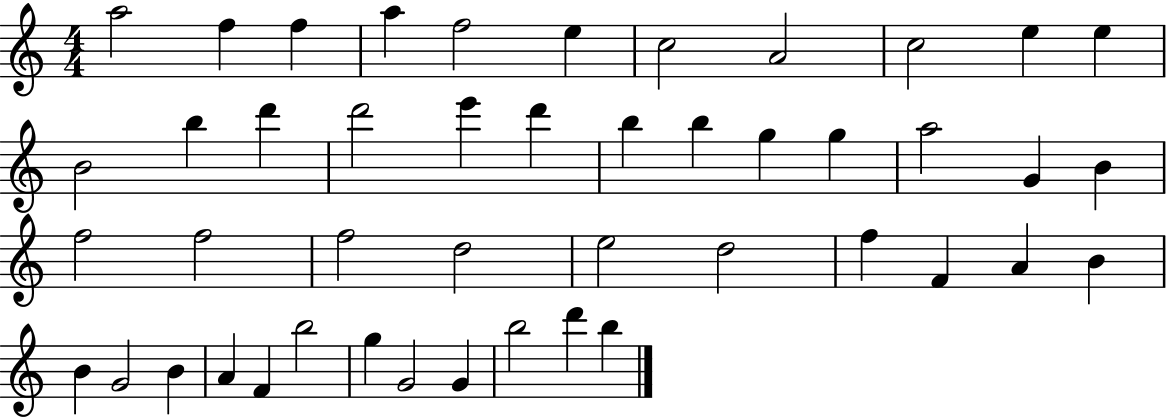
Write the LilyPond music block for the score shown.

{
  \clef treble
  \numericTimeSignature
  \time 4/4
  \key c \major
  a''2 f''4 f''4 | a''4 f''2 e''4 | c''2 a'2 | c''2 e''4 e''4 | \break b'2 b''4 d'''4 | d'''2 e'''4 d'''4 | b''4 b''4 g''4 g''4 | a''2 g'4 b'4 | \break f''2 f''2 | f''2 d''2 | e''2 d''2 | f''4 f'4 a'4 b'4 | \break b'4 g'2 b'4 | a'4 f'4 b''2 | g''4 g'2 g'4 | b''2 d'''4 b''4 | \break \bar "|."
}